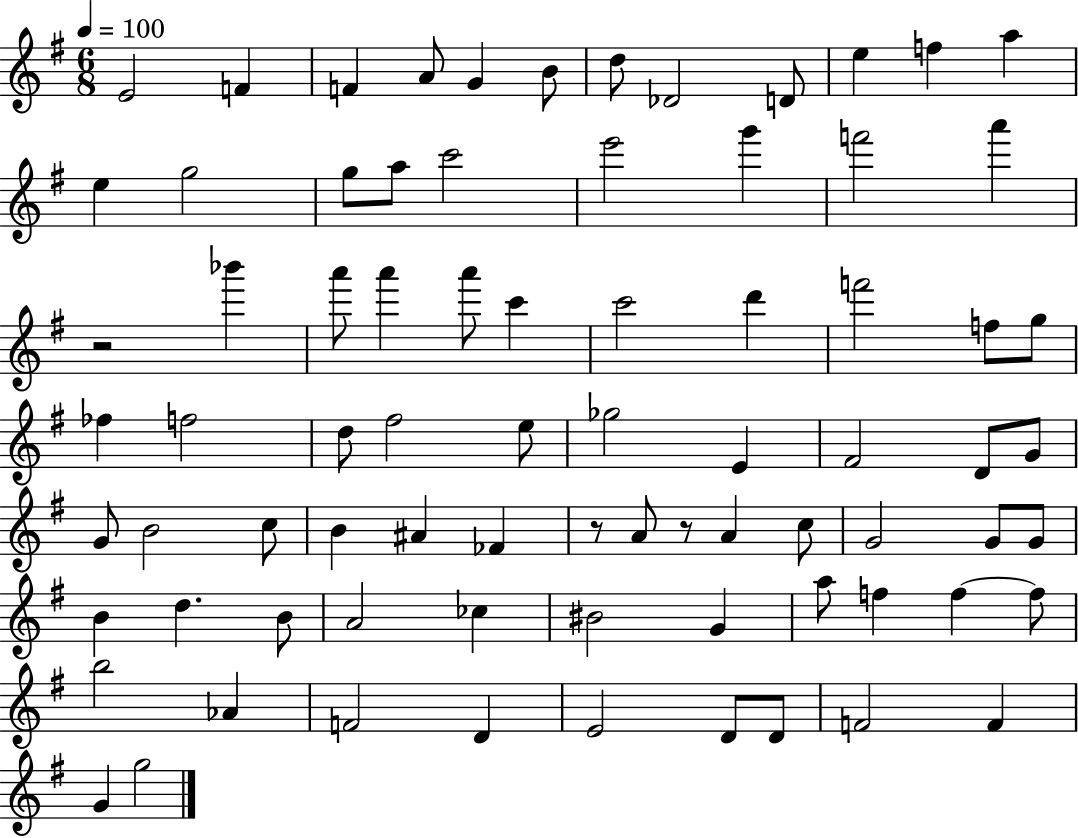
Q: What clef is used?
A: treble